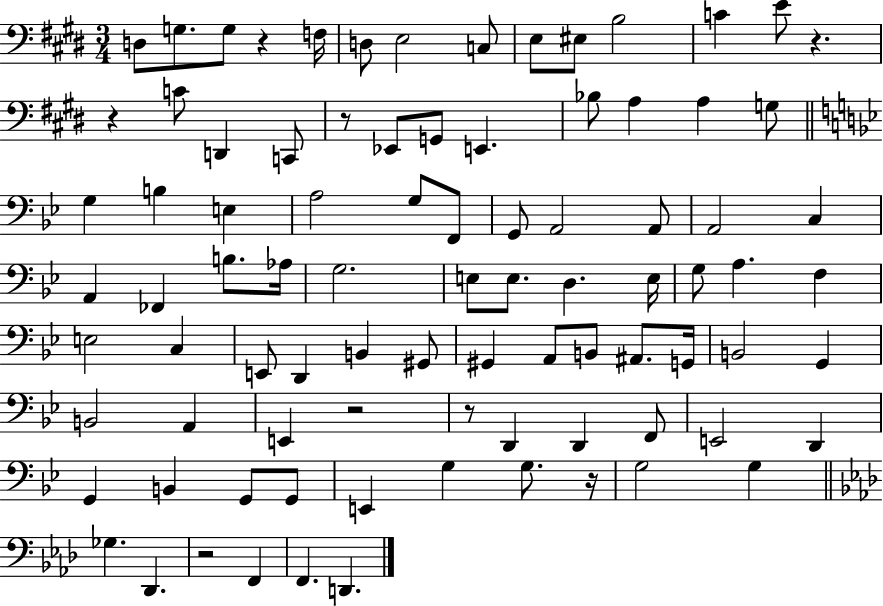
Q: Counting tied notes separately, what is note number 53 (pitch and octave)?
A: A2